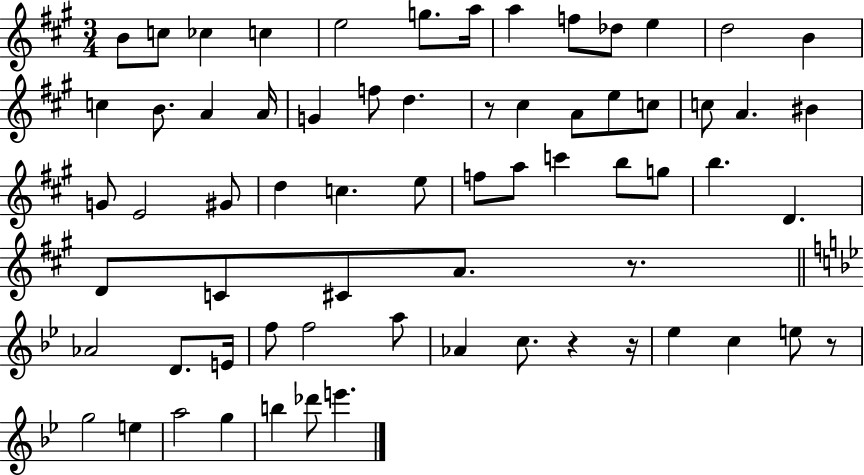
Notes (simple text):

B4/e C5/e Cb5/q C5/q E5/h G5/e. A5/s A5/q F5/e Db5/e E5/q D5/h B4/q C5/q B4/e. A4/q A4/s G4/q F5/e D5/q. R/e C#5/q A4/e E5/e C5/e C5/e A4/q. B#4/q G4/e E4/h G#4/e D5/q C5/q. E5/e F5/e A5/e C6/q B5/e G5/e B5/q. D4/q. D4/e C4/e C#4/e A4/e. R/e. Ab4/h D4/e. E4/s F5/e F5/h A5/e Ab4/q C5/e. R/q R/s Eb5/q C5/q E5/e R/e G5/h E5/q A5/h G5/q B5/q Db6/e E6/q.